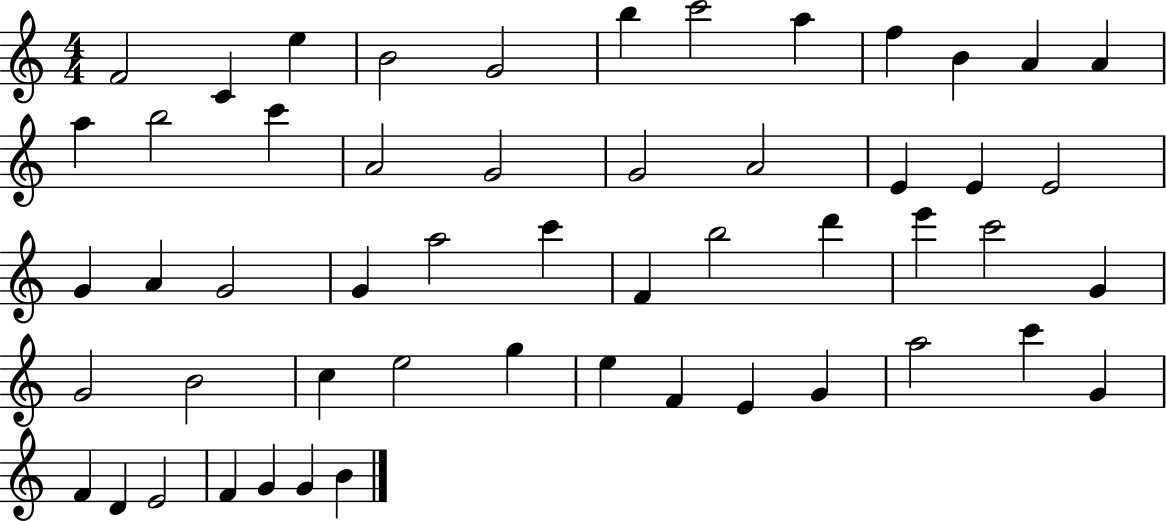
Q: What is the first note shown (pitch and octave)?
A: F4